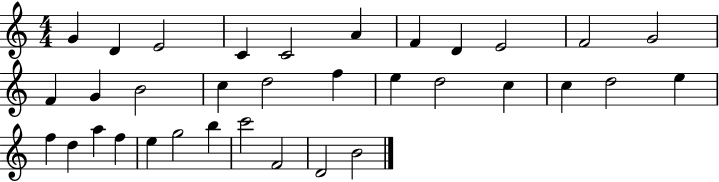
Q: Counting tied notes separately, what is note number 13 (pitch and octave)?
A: G4